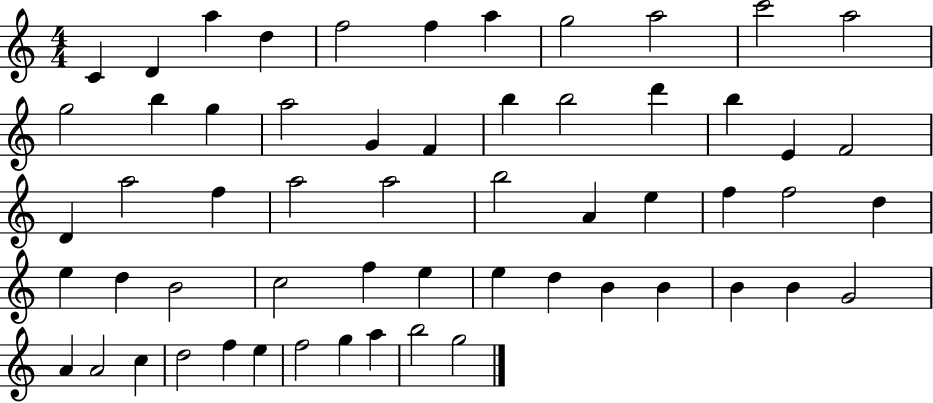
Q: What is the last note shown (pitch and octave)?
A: G5